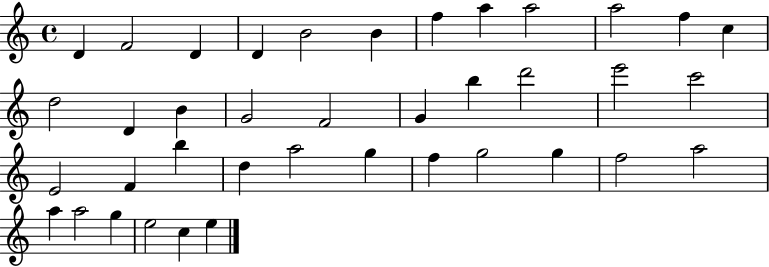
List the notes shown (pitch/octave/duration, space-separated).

D4/q F4/h D4/q D4/q B4/h B4/q F5/q A5/q A5/h A5/h F5/q C5/q D5/h D4/q B4/q G4/h F4/h G4/q B5/q D6/h E6/h C6/h E4/h F4/q B5/q D5/q A5/h G5/q F5/q G5/h G5/q F5/h A5/h A5/q A5/h G5/q E5/h C5/q E5/q